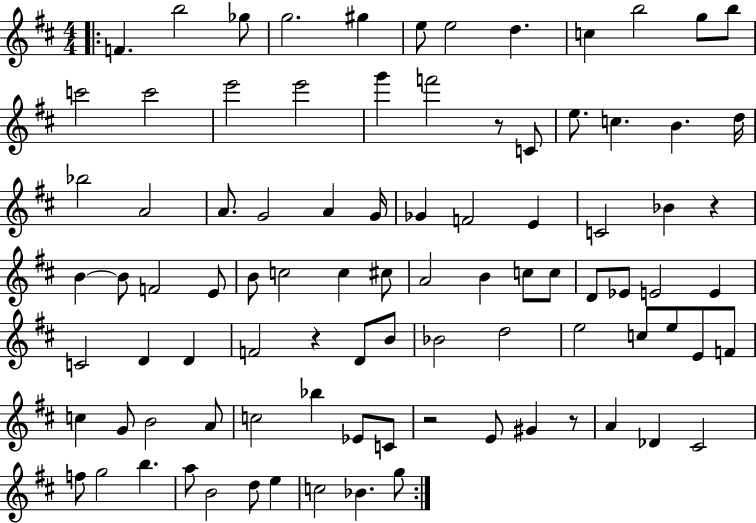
X:1
T:
M:4/4
L:1/8
K:D
|: =F3 b4 _g | g6 ^g2 | e e4 d3 | =c2 b4 g b |
=c'4 =c'4 | e'4 e'4 | g'2 =f'4 z =C | e3/2 =c3 B3 d/2 |
_b4 A4 | A3/2 G4 A2 G/2 | _G2 =F4 E2 | =C4 _B2 z2 |
B2- B =F4 E | B =c4 =c2 ^c | A4 B2 =c =c | D _E =E4 =E2 |
=C4 D2 D2 | =F4 z2 D B | _B4 d4 | e4 =c e E =F |
=c2 G B4 A | =c4 _b2 _E =C | z4 E ^G2 z | A2 _D2 C4 |
=f g4 b3 | a B4 d e2 | =c4 _B3 g :|